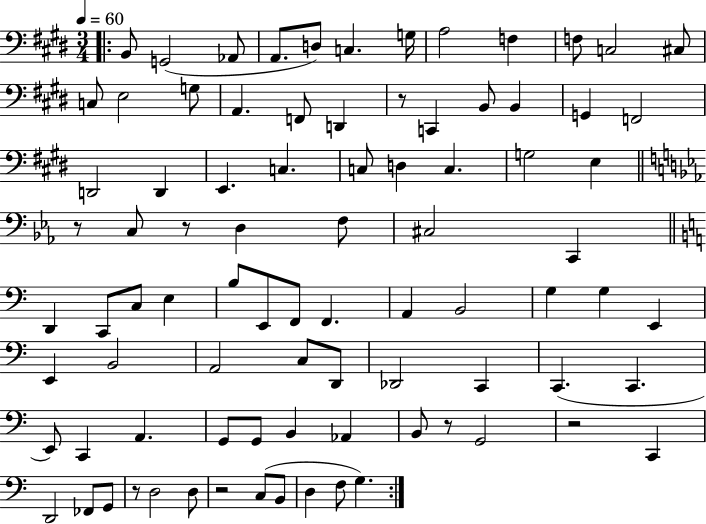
X:1
T:
M:3/4
L:1/8
Q:1/4=60
K:E clef=bass
|: B,, (=G,,4 _A,, | A,,3/2 =D,) =C,3 =G,/2 | A,4 =F,2 | =F, =C,4 ^C, |
=C, E,4 =G, | A,,3 =F,, =D,,2 | z =C,,2 B,, B,,2 | =G,,2 =F,,4 |
=D,,4 =D,,2 | E,,3 =C,3 | =C, =D,2 =C,3 | =G,4 E,2 ||
K:Cm clef=bass
z C, z D,2 F, | ^C,4 =C,,2 ||
K:C clef=bass
D,,2 C,, C, E,2 | B, E,, F,, F,,3 | A,,2 B,,4 | G,2 G,2 E,,2 |
E,,2 B,,4 | A,,4 C, D,, | _D,,4 C,,2 | (C,,3 C,,3 |
E,,) C,,2 A,,3 | G,, G,, B,,2 _A,,2 | B,, z G,,4 | z4 C,,2 |
D,,4 _F,, G,, | z D,4 D, | z4 (C, B,, | D,2 F, G,3) :|